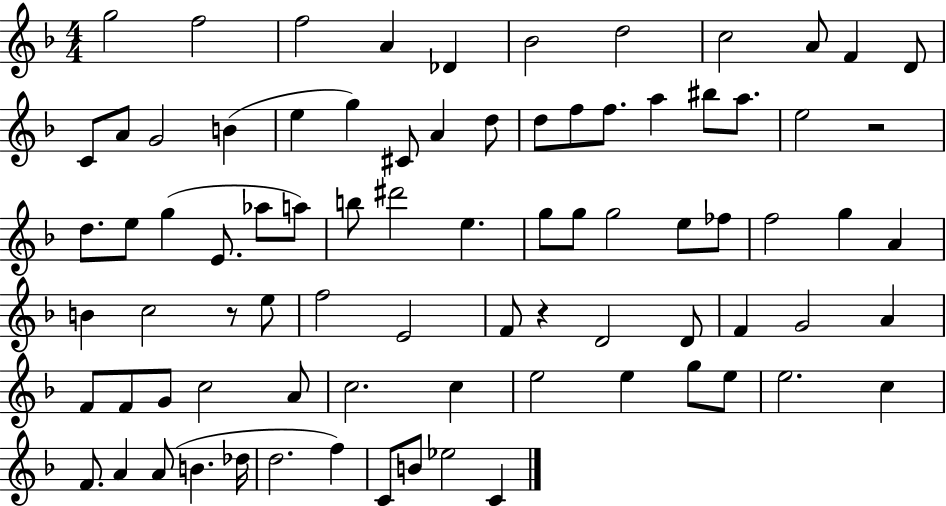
G5/h F5/h F5/h A4/q Db4/q Bb4/h D5/h C5/h A4/e F4/q D4/e C4/e A4/e G4/h B4/q E5/q G5/q C#4/e A4/q D5/e D5/e F5/e F5/e. A5/q B#5/e A5/e. E5/h R/h D5/e. E5/e G5/q E4/e. Ab5/e A5/e B5/e D#6/h E5/q. G5/e G5/e G5/h E5/e Fb5/e F5/h G5/q A4/q B4/q C5/h R/e E5/e F5/h E4/h F4/e R/q D4/h D4/e F4/q G4/h A4/q F4/e F4/e G4/e C5/h A4/e C5/h. C5/q E5/h E5/q G5/e E5/e E5/h. C5/q F4/e. A4/q A4/e B4/q. Db5/s D5/h. F5/q C4/e B4/e Eb5/h C4/q